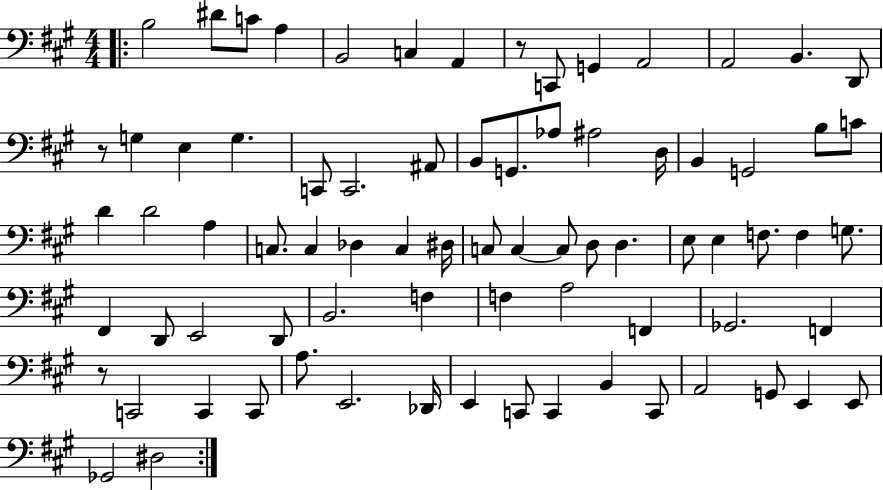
B3/h D#4/e C4/e A3/q B2/h C3/q A2/q R/e C2/e G2/q A2/h A2/h B2/q. D2/e R/e G3/q E3/q G3/q. C2/e C2/h. A#2/e B2/e G2/e. Ab3/e A#3/h D3/s B2/q G2/h B3/e C4/e D4/q D4/h A3/q C3/e. C3/q Db3/q C3/q D#3/s C3/e C3/q C3/e D3/e D3/q. E3/e E3/q F3/e. F3/q G3/e. F#2/q D2/e E2/h D2/e B2/h. F3/q F3/q A3/h F2/q Gb2/h. F2/q R/e C2/h C2/q C2/e A3/e. E2/h. Db2/s E2/q C2/e C2/q B2/q C2/e A2/h G2/e E2/q E2/e Gb2/h D#3/h